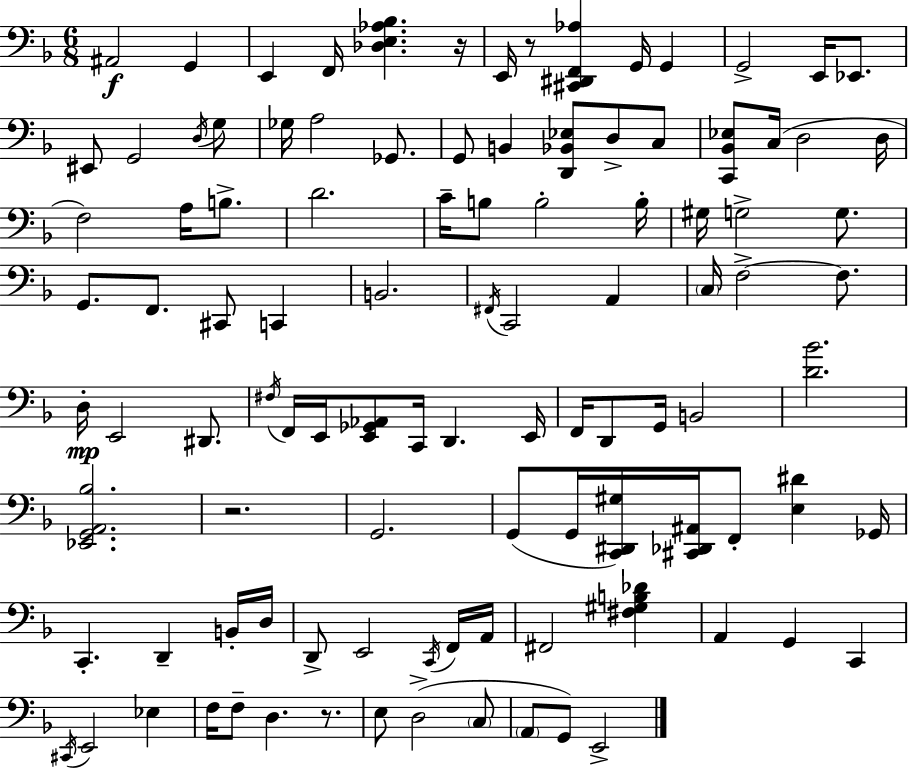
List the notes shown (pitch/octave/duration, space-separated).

A#2/h G2/q E2/q F2/s [Db3,E3,Ab3,Bb3]/q. R/s E2/s R/e [C#2,D#2,F2,Ab3]/q G2/s G2/q G2/h E2/s Eb2/e. E#2/e G2/h {D3/s} G3/e Gb3/s A3/h Gb2/e. G2/e B2/q [D2,Bb2,Eb3]/e D3/e C3/e [C2,Bb2,Eb3]/e C3/s D3/h D3/s F3/h A3/s B3/e. D4/h. C4/s B3/e B3/h B3/s G#3/s G3/h G3/e. G2/e. F2/e. C#2/e C2/q B2/h. {F#2/s} C2/h A2/q C3/s F3/h F3/e. D3/s E2/h D#2/e. {F#3/s} F2/s E2/s [E2,Gb2,Ab2]/e C2/s D2/q. E2/s F2/s D2/e G2/s B2/h [D4,Bb4]/h. [Eb2,G2,A2,Bb3]/h. R/h. G2/h. G2/e G2/s [C2,D#2,G#3]/s [C#2,Db2,A#2]/s F2/e [E3,D#4]/q Gb2/s C2/q. D2/q B2/s D3/s D2/e E2/h {C2/s} F2/s A2/s F#2/h [F#3,G#3,B3,Db4]/q A2/q G2/q C2/q {C#2/s} E2/h Eb3/q F3/s F3/e D3/q. R/e. E3/e D3/h C3/e A2/e G2/e E2/h